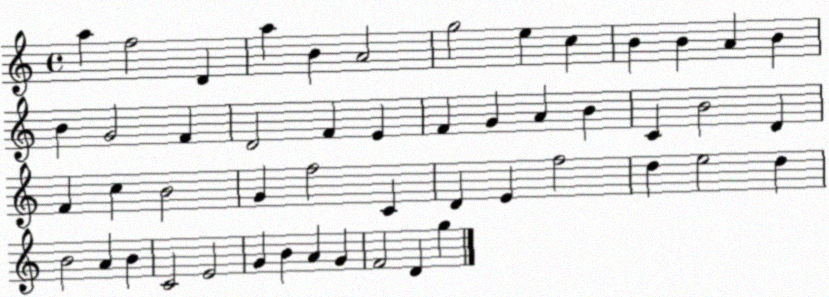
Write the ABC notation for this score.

X:1
T:
M:C
L:1/8
K:C
a2 f4 D2 | a2 B2 A4 | g4 e2 c2 | B2 B2 A2 B2 |
B2 G4 F2 | D4 F2 E2 | F2 G2 A2 B2 | C2 B4 D2 |
F2 c2 B4 | G2 f4 C2 | D2 E2 f4 | d2 e4 d2 |
B4 A2 B2 | C4 E4 | G2 B2 A2 G2 | F4 D2 g2 |]